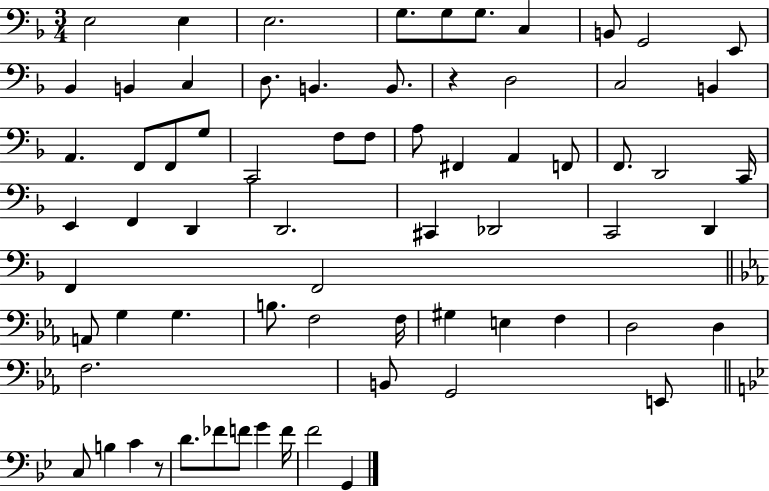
X:1
T:
M:3/4
L:1/8
K:F clef=bass
E,4 E,2 | E,6 | G,3/2 G, G,3/2 C,2 | =B,, G,,4 E,, |
B,,2 =B,,2 C,2 | D,3/2 =B,,3 =B,,3/2 | z2 D,4 | C,4 =B,,2 |
A,,3 F,, F,, G, | C,,4 F, F, | A, ^F,,2 A,,2 =F,, | F,,3/2 D,,4 C,,/2 |
E,,2 F,,2 D,,2 | D,,6 | ^C,,2 _D,,4 | C,,4 D,,2 |
F,,2 F,,4 ||
K:Eb clef=bass
=A,, G,2 G,3 | =B,3/2 F,4 F,/2 | ^G,2 =E,2 F,2 | D,4 D,2 |
F,6 | =B,, G,,4 =E,, ||
K:Bb clef=bass
C, =B,2 C2 z | D3/2 _F =F G2 =F/2 | F4 G,,2 |]